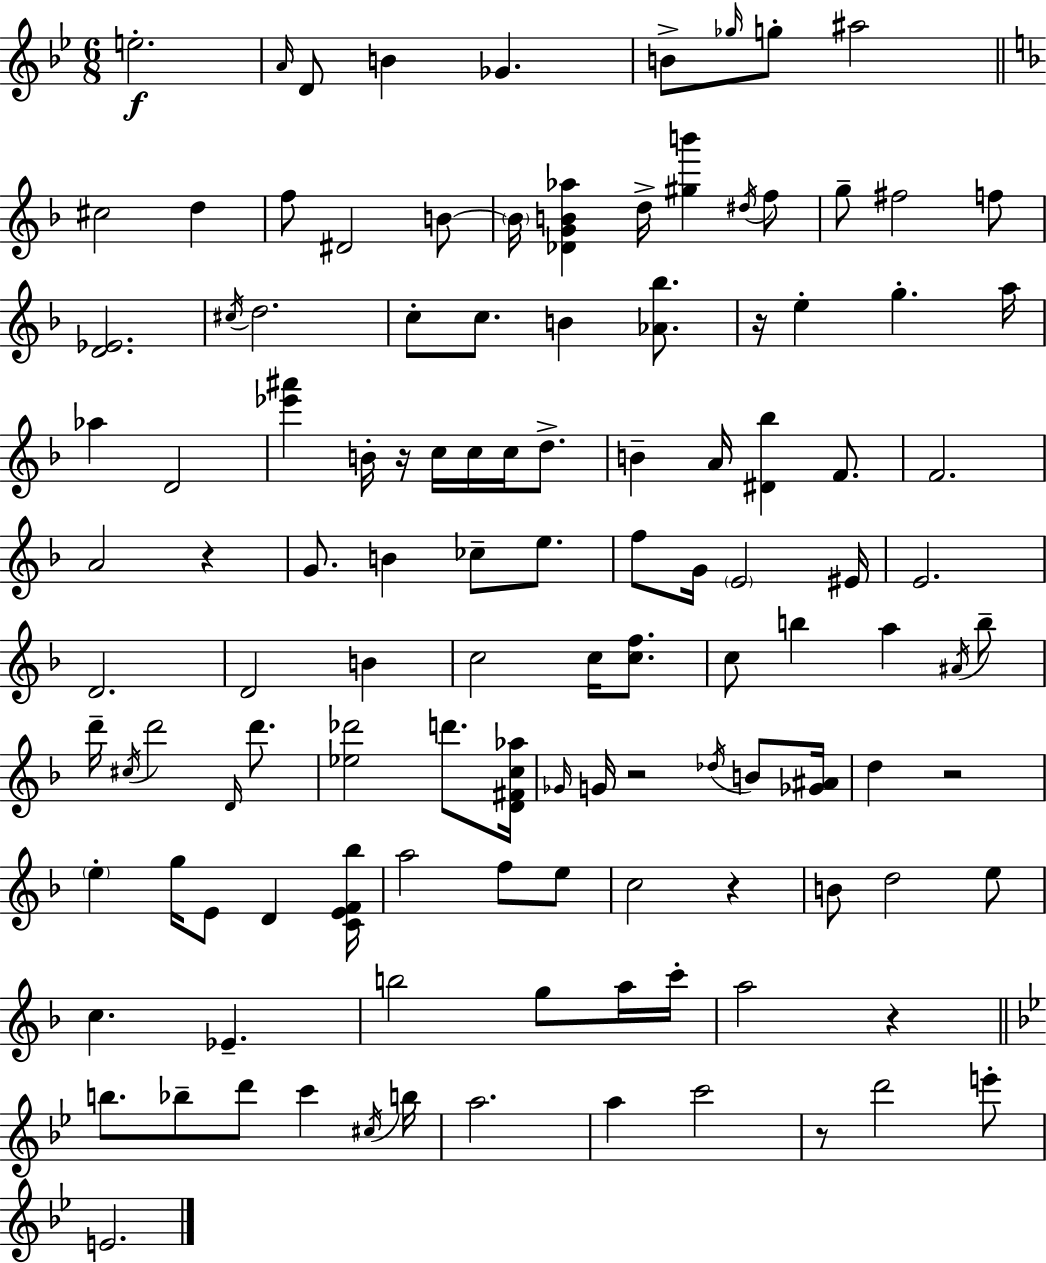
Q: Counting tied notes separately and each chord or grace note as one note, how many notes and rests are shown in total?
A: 120